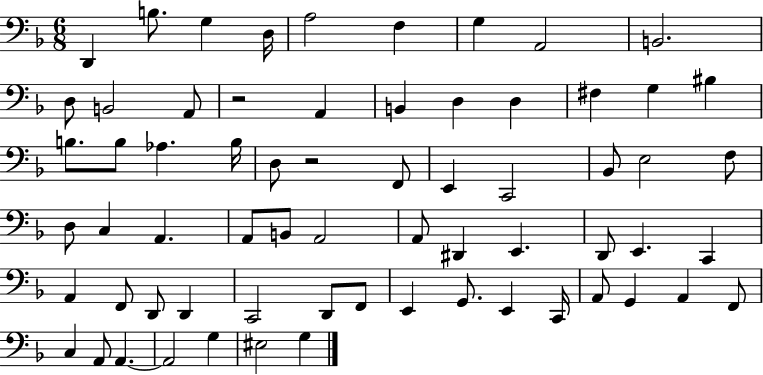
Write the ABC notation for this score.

X:1
T:
M:6/8
L:1/8
K:F clef=bass
D,,2 =B,3/2 G,2 D,/2 | A,4 F,2 | G,2 A,,4 | =B,,6 |
D, =B,,4 A,, | z4 A,,2 | =B,,2 D,2 D,2 | ^F,2 G,2 ^B,2 |
=B,3/2 =B, _A,3 =B,/2 | D, z4 F,, | E,,2 C,,4 | B,, E,4 F, |
D, C,2 A,,3 | A,, =B,, A,,4 | A,, ^D,,2 E,,3 | D,, E,,3 C,,2 |
A,,2 F,, D,, D,,2 | C,,4 D,, F,, | E,,2 G,,3/2 E,,2 C,,/2 | A,, G,,2 A,,2 F,, |
C,2 A,, A,,3- | A,,4 G,2 | ^E,4 G,2 |]